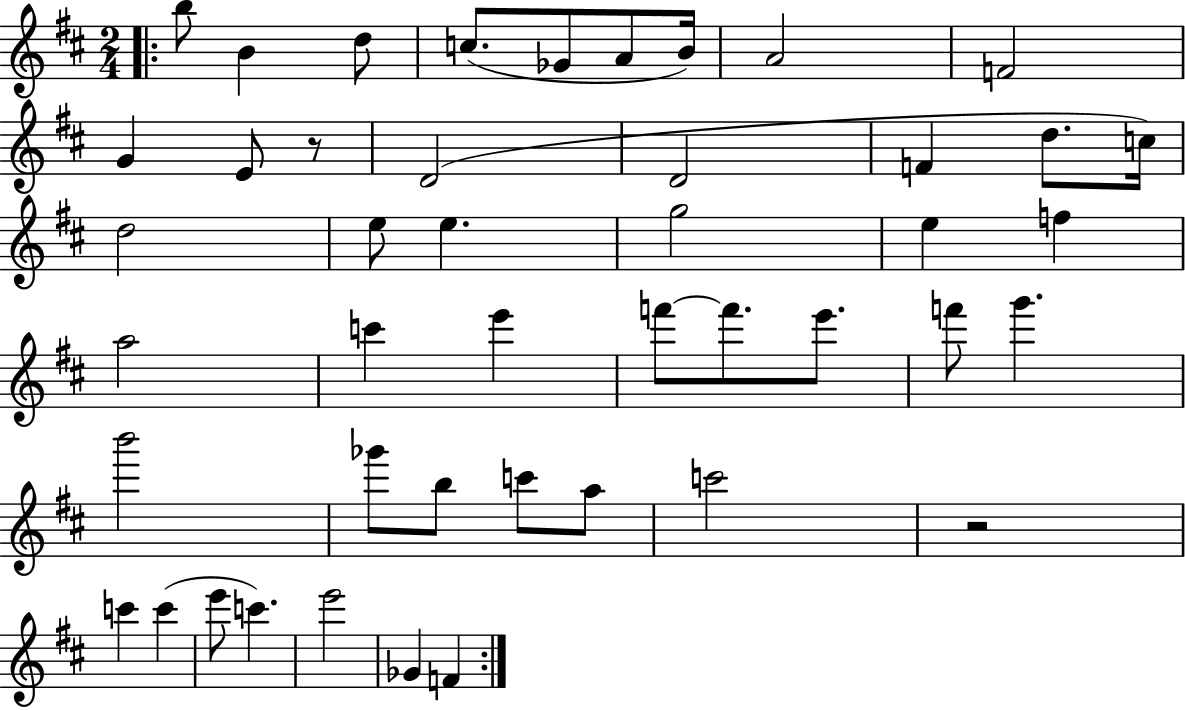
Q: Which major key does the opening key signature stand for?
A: D major